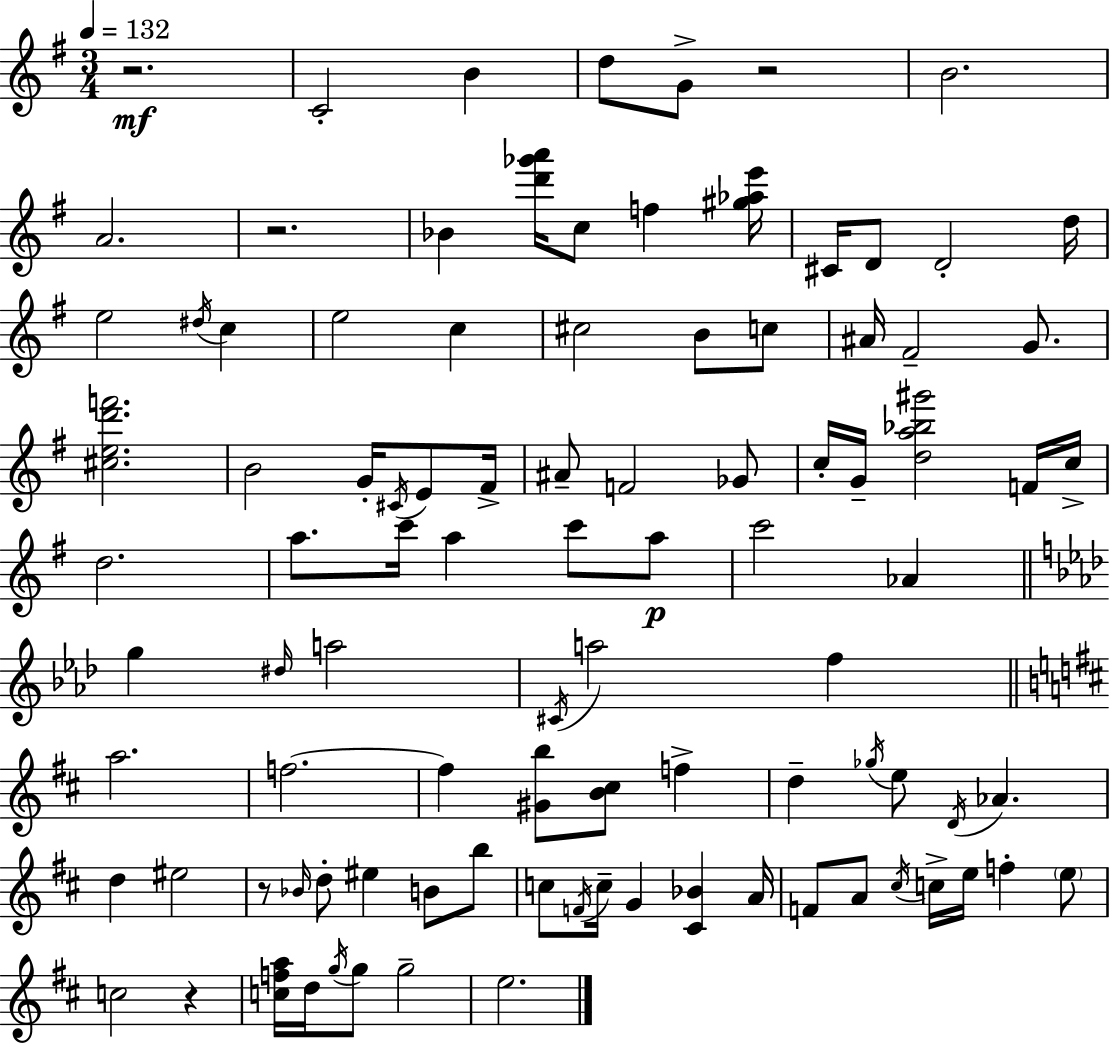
R/h. C4/h B4/q D5/e G4/e R/h B4/h. A4/h. R/h. Bb4/q [D6,Gb6,A6]/s C5/e F5/q [G#5,Ab5,E6]/s C#4/s D4/e D4/h D5/s E5/h {D#5/s} C5/q E5/h C5/q C#5/h B4/e C5/e A#4/s F#4/h G4/e. [C#5,E5,D6,F6]/h. B4/h G4/s {C#4/s} E4/e F#4/s A#4/e F4/h Gb4/e C5/s G4/s [D5,A5,Bb5,G#6]/h F4/s C5/s D5/h. A5/e. C6/s A5/q C6/e A5/e C6/h Ab4/q G5/q {D#5/s} A5/h {C#4/s} A5/h F5/q A5/h. F5/h. F5/q [G#4,B5]/e [B4,C#5]/e F5/q D5/q {Gb5/s} E5/e {D4/s} Ab4/q. D5/q E#5/h R/e {Bb4/s} D5/e E#5/q B4/e B5/e C5/e {F4/s} C5/s G4/q [C#4,Bb4]/q A4/s F4/e A4/e {C#5/s} C5/s E5/s F5/q E5/e C5/h R/q [C5,F5,A5]/s D5/s {G5/s} G5/e G5/h E5/h.